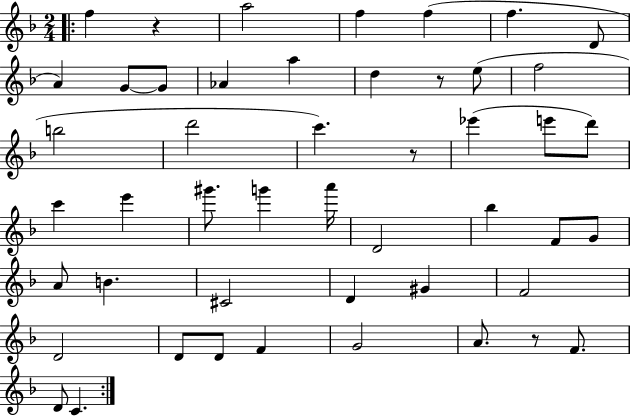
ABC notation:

X:1
T:
M:2/4
L:1/8
K:F
|: f2 z2 | a4 | f2 (f2 | f3 D |
A2) G- G | _A2 =a2 | d2 z (e | f4 |
=b4 | d'4 | c'3) z | (_e'2 =e' d') |
c'2 e'2 | ^g'3/2 =g'2 a'/2 | D4 | b2 F G |
A =B3 | ^C4 | D2 ^G2 | F4 |
D4 | D D F2 | G4 | A3/2 z F3/2 |
D C3 :|